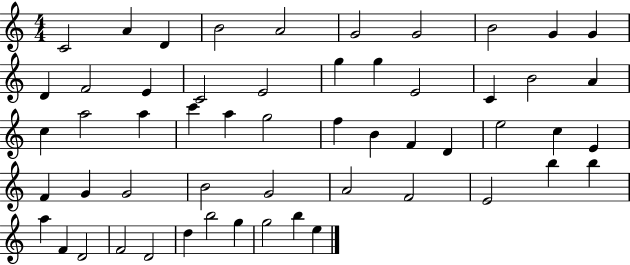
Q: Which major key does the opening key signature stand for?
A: C major